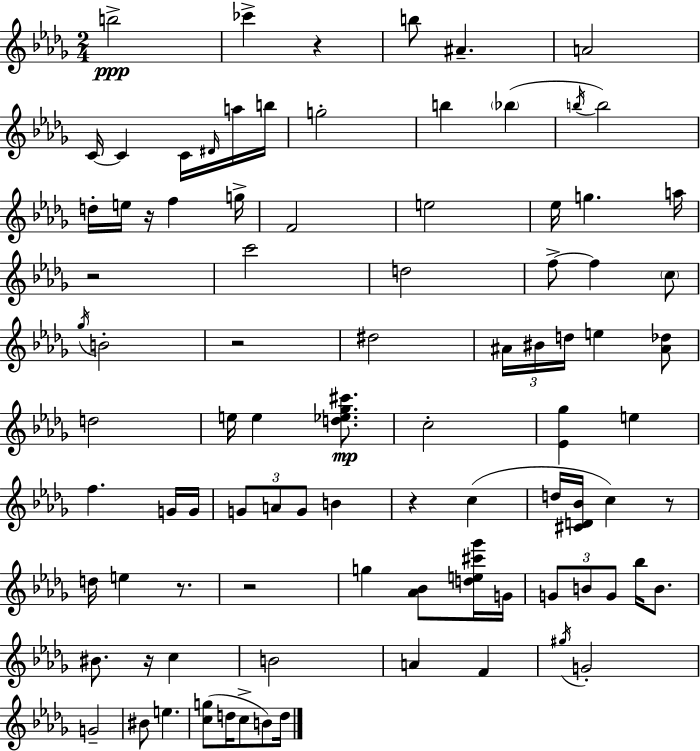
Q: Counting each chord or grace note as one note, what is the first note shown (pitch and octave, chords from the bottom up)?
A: B5